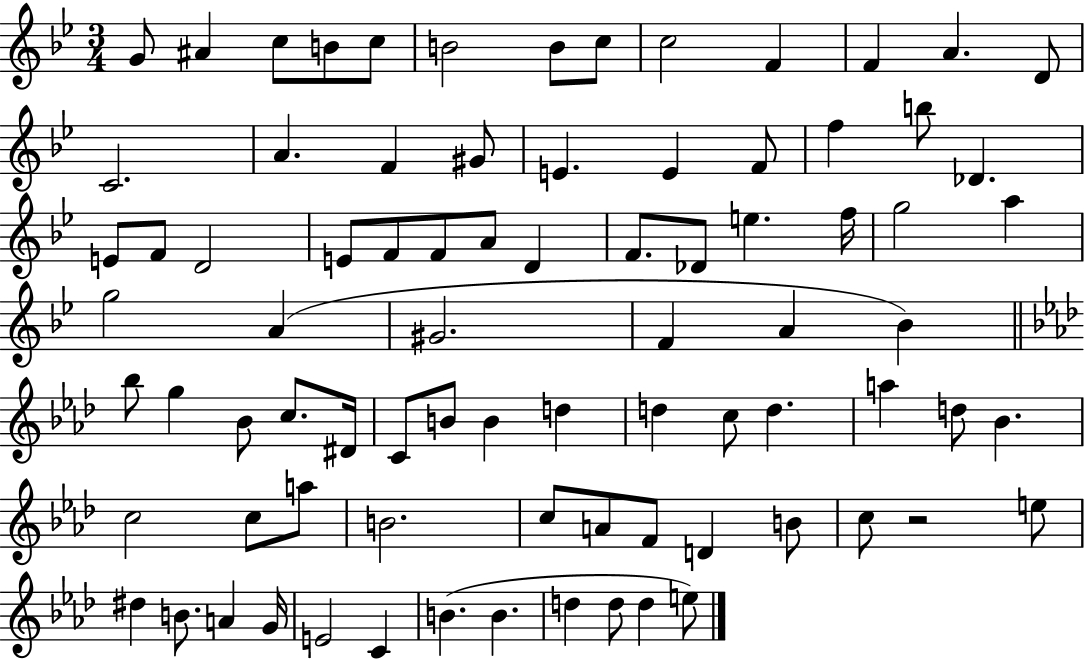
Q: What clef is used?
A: treble